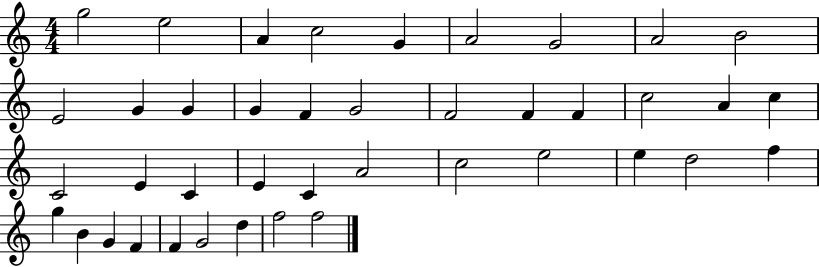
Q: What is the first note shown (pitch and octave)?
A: G5